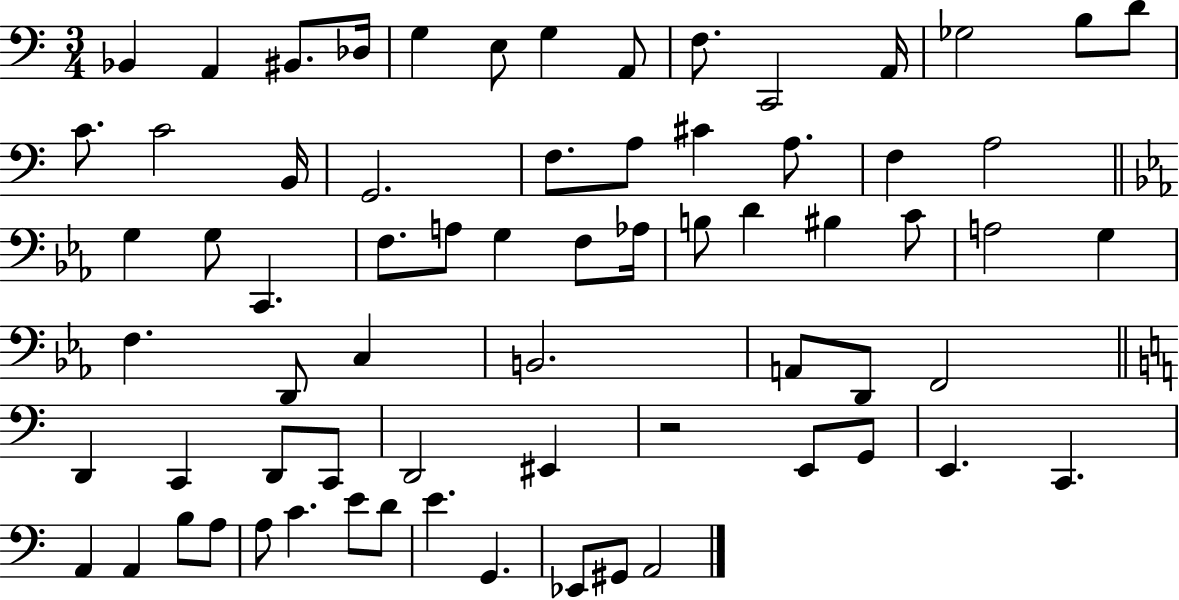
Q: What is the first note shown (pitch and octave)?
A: Bb2